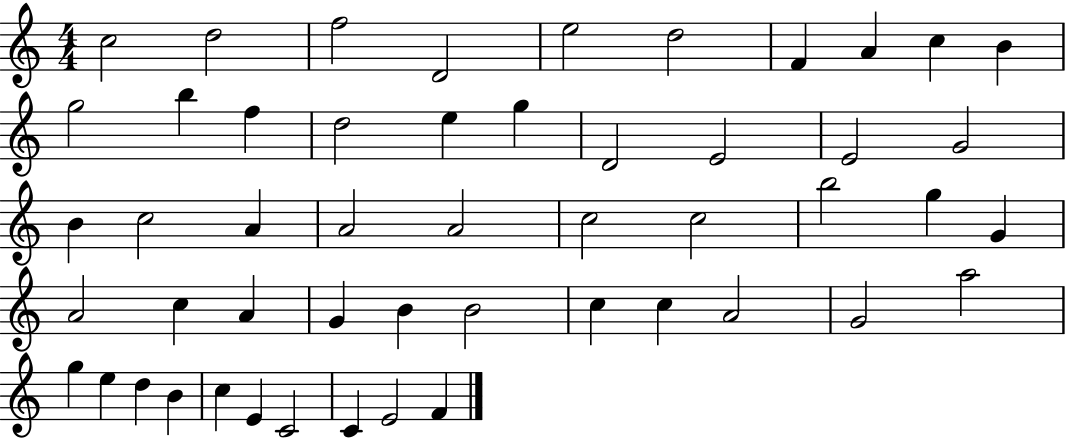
{
  \clef treble
  \numericTimeSignature
  \time 4/4
  \key c \major
  c''2 d''2 | f''2 d'2 | e''2 d''2 | f'4 a'4 c''4 b'4 | \break g''2 b''4 f''4 | d''2 e''4 g''4 | d'2 e'2 | e'2 g'2 | \break b'4 c''2 a'4 | a'2 a'2 | c''2 c''2 | b''2 g''4 g'4 | \break a'2 c''4 a'4 | g'4 b'4 b'2 | c''4 c''4 a'2 | g'2 a''2 | \break g''4 e''4 d''4 b'4 | c''4 e'4 c'2 | c'4 e'2 f'4 | \bar "|."
}